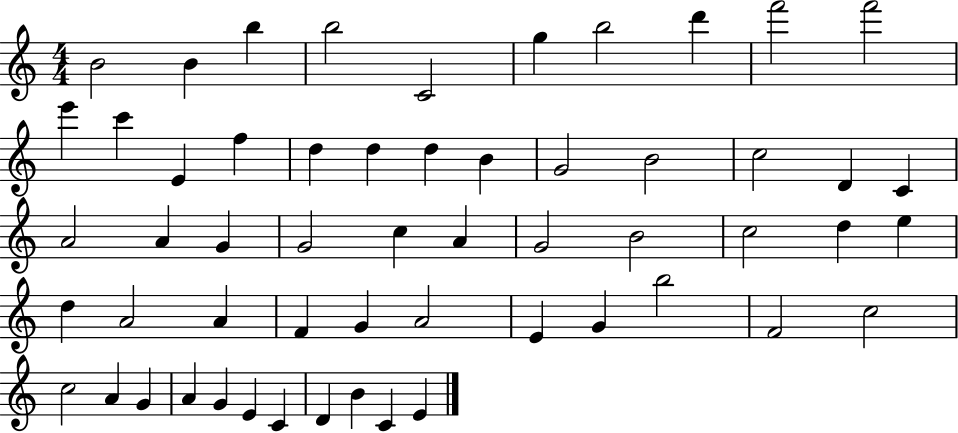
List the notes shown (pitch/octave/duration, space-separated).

B4/h B4/q B5/q B5/h C4/h G5/q B5/h D6/q F6/h F6/h E6/q C6/q E4/q F5/q D5/q D5/q D5/q B4/q G4/h B4/h C5/h D4/q C4/q A4/h A4/q G4/q G4/h C5/q A4/q G4/h B4/h C5/h D5/q E5/q D5/q A4/h A4/q F4/q G4/q A4/h E4/q G4/q B5/h F4/h C5/h C5/h A4/q G4/q A4/q G4/q E4/q C4/q D4/q B4/q C4/q E4/q